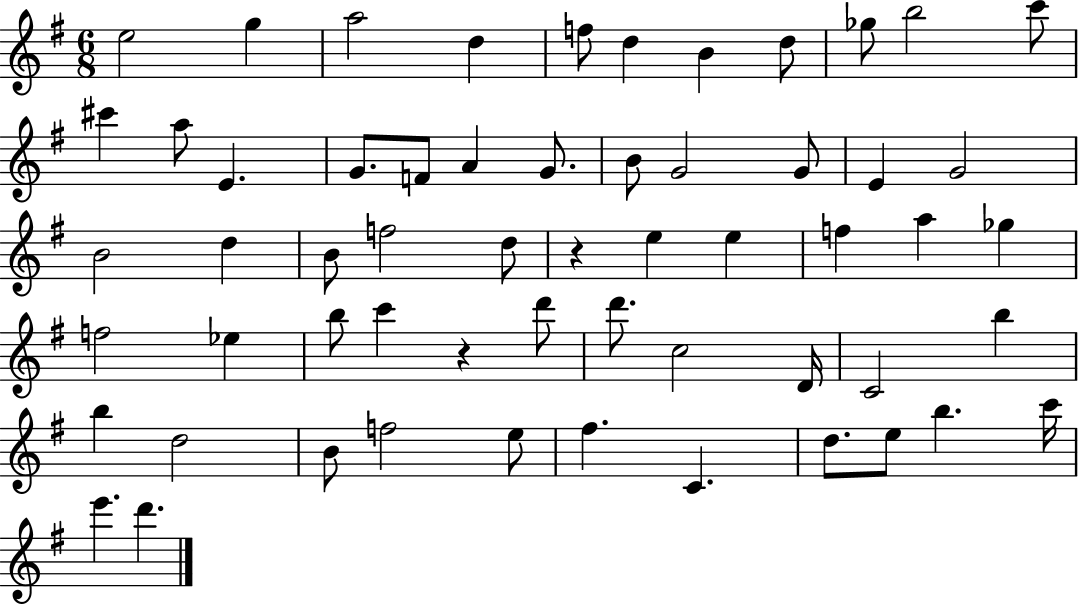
{
  \clef treble
  \numericTimeSignature
  \time 6/8
  \key g \major
  e''2 g''4 | a''2 d''4 | f''8 d''4 b'4 d''8 | ges''8 b''2 c'''8 | \break cis'''4 a''8 e'4. | g'8. f'8 a'4 g'8. | b'8 g'2 g'8 | e'4 g'2 | \break b'2 d''4 | b'8 f''2 d''8 | r4 e''4 e''4 | f''4 a''4 ges''4 | \break f''2 ees''4 | b''8 c'''4 r4 d'''8 | d'''8. c''2 d'16 | c'2 b''4 | \break b''4 d''2 | b'8 f''2 e''8 | fis''4. c'4. | d''8. e''8 b''4. c'''16 | \break e'''4. d'''4. | \bar "|."
}